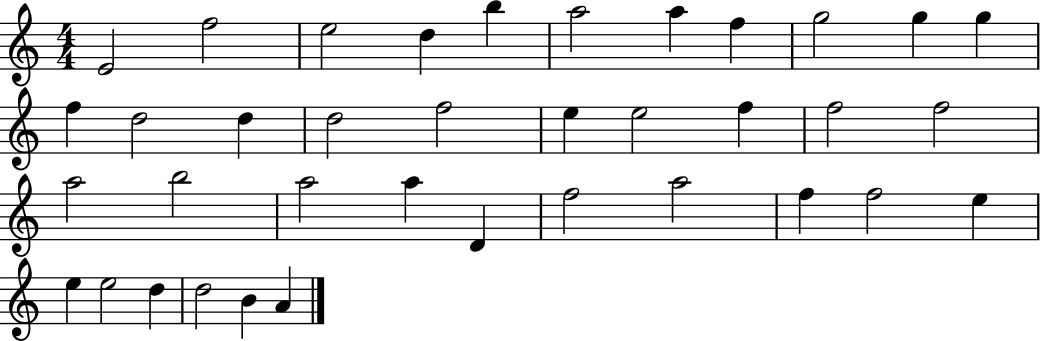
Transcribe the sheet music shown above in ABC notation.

X:1
T:
M:4/4
L:1/8
K:C
E4 f4 | e4 d2 b2 | a4 a2 f2 | g4 g2 g2 |
f2 d4 d2 | d4 f4 | e2 e4 f2 | f4 f4 |
a4 b4 | a4 a2 D2 | f4 a4 | f2 f4 e2 |
e2 e4 d2 | d4 B2 A2 |]